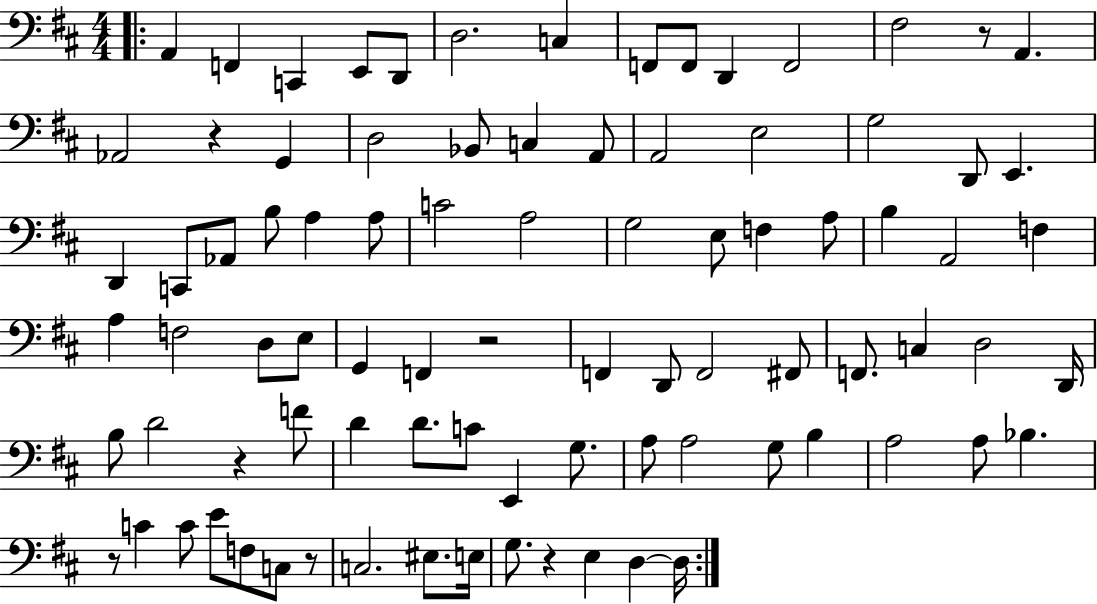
{
  \clef bass
  \numericTimeSignature
  \time 4/4
  \key d \major
  \repeat volta 2 { \bar ".|:" a,4 f,4 c,4 e,8 d,8 | d2. c4 | f,8 f,8 d,4 f,2 | fis2 r8 a,4. | \break aes,2 r4 g,4 | d2 bes,8 c4 a,8 | a,2 e2 | g2 d,8 e,4. | \break d,4 c,8 aes,8 b8 a4 a8 | c'2 a2 | g2 e8 f4 a8 | b4 a,2 f4 | \break a4 f2 d8 e8 | g,4 f,4 r2 | f,4 d,8 f,2 fis,8 | f,8. c4 d2 d,16 | \break b8 d'2 r4 f'8 | d'4 d'8. c'8 e,4 g8. | a8 a2 g8 b4 | a2 a8 bes4. | \break r8 c'4 c'8 e'8 f8 c8 r8 | c2. eis8. e16 | g8. r4 e4 d4~ d16 | }
}